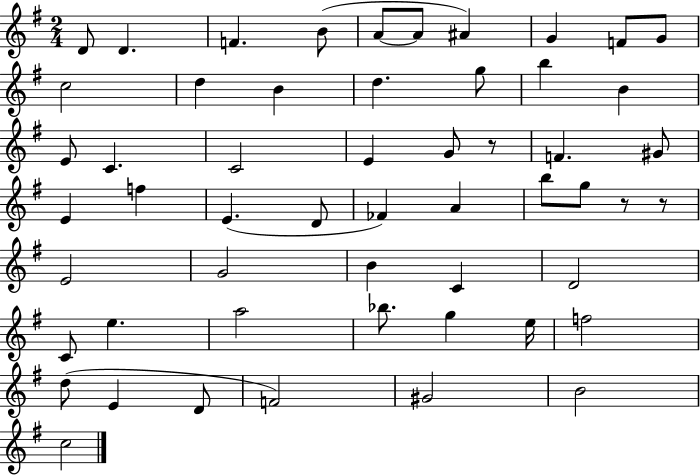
{
  \clef treble
  \numericTimeSignature
  \time 2/4
  \key g \major
  d'8 d'4. | f'4. b'8( | a'8~ a'8 ais'4) | g'4 f'8 g'8 | \break c''2 | d''4 b'4 | d''4. g''8 | b''4 b'4 | \break e'8 c'4. | c'2 | e'4 g'8 r8 | f'4. gis'8 | \break e'4 f''4 | e'4.( d'8 | fes'4) a'4 | b''8 g''8 r8 r8 | \break e'2 | g'2 | b'4 c'4 | d'2 | \break c'8 e''4. | a''2 | bes''8. g''4 e''16 | f''2 | \break d''8( e'4 d'8 | f'2) | gis'2 | b'2 | \break c''2 | \bar "|."
}